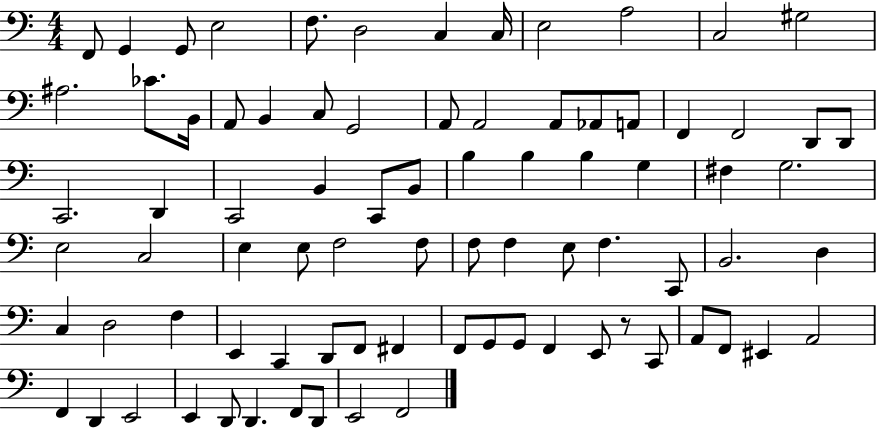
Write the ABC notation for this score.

X:1
T:
M:4/4
L:1/8
K:C clef=bass
F,, G,,2 G,, E,4 | F,3/2 D,4 C,2 C,/2 | E,4 A,4 | C,4 ^G,4 |
^A,6 _C3/2 B,,/2 | A,, B,,2 C, G,,4 | A,, A,,4 A,, _A,, =A,, | F,,2 F,,4 D,, D,, |
C,,6 D,,2 | C,,4 B,,2 C,, B,, | B,2 B,2 B,2 G,2 | ^F,2 G,6 |
E,4 C,4 | E,2 E, F,4 F, | F, F,2 E, F,3 C,, | B,,6 D,2 |
C,2 D,4 F,2 | E,,2 C,,2 D,, F,, ^F,,2 | F,, G,, G,, F,,2 E,, z C,, | A,, F,, ^E,,2 A,,4 |
F,,2 D,,2 E,,4 | E,,2 D,, D,,3 F,, D,, | E,,4 F,,4 |]